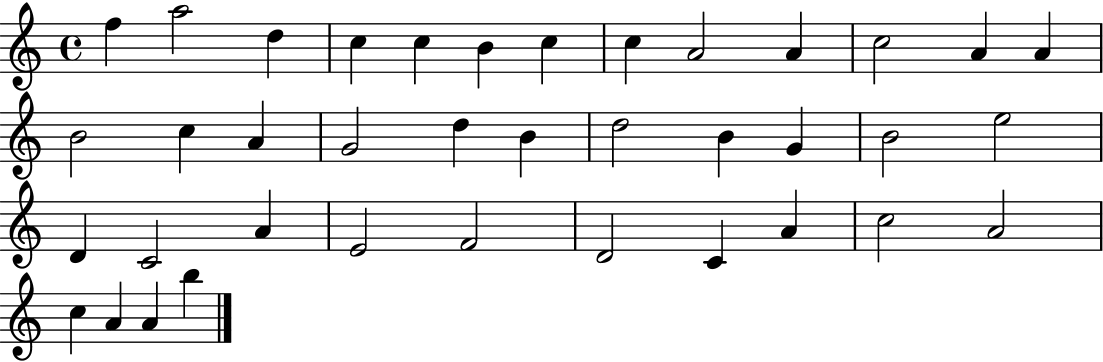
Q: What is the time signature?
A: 4/4